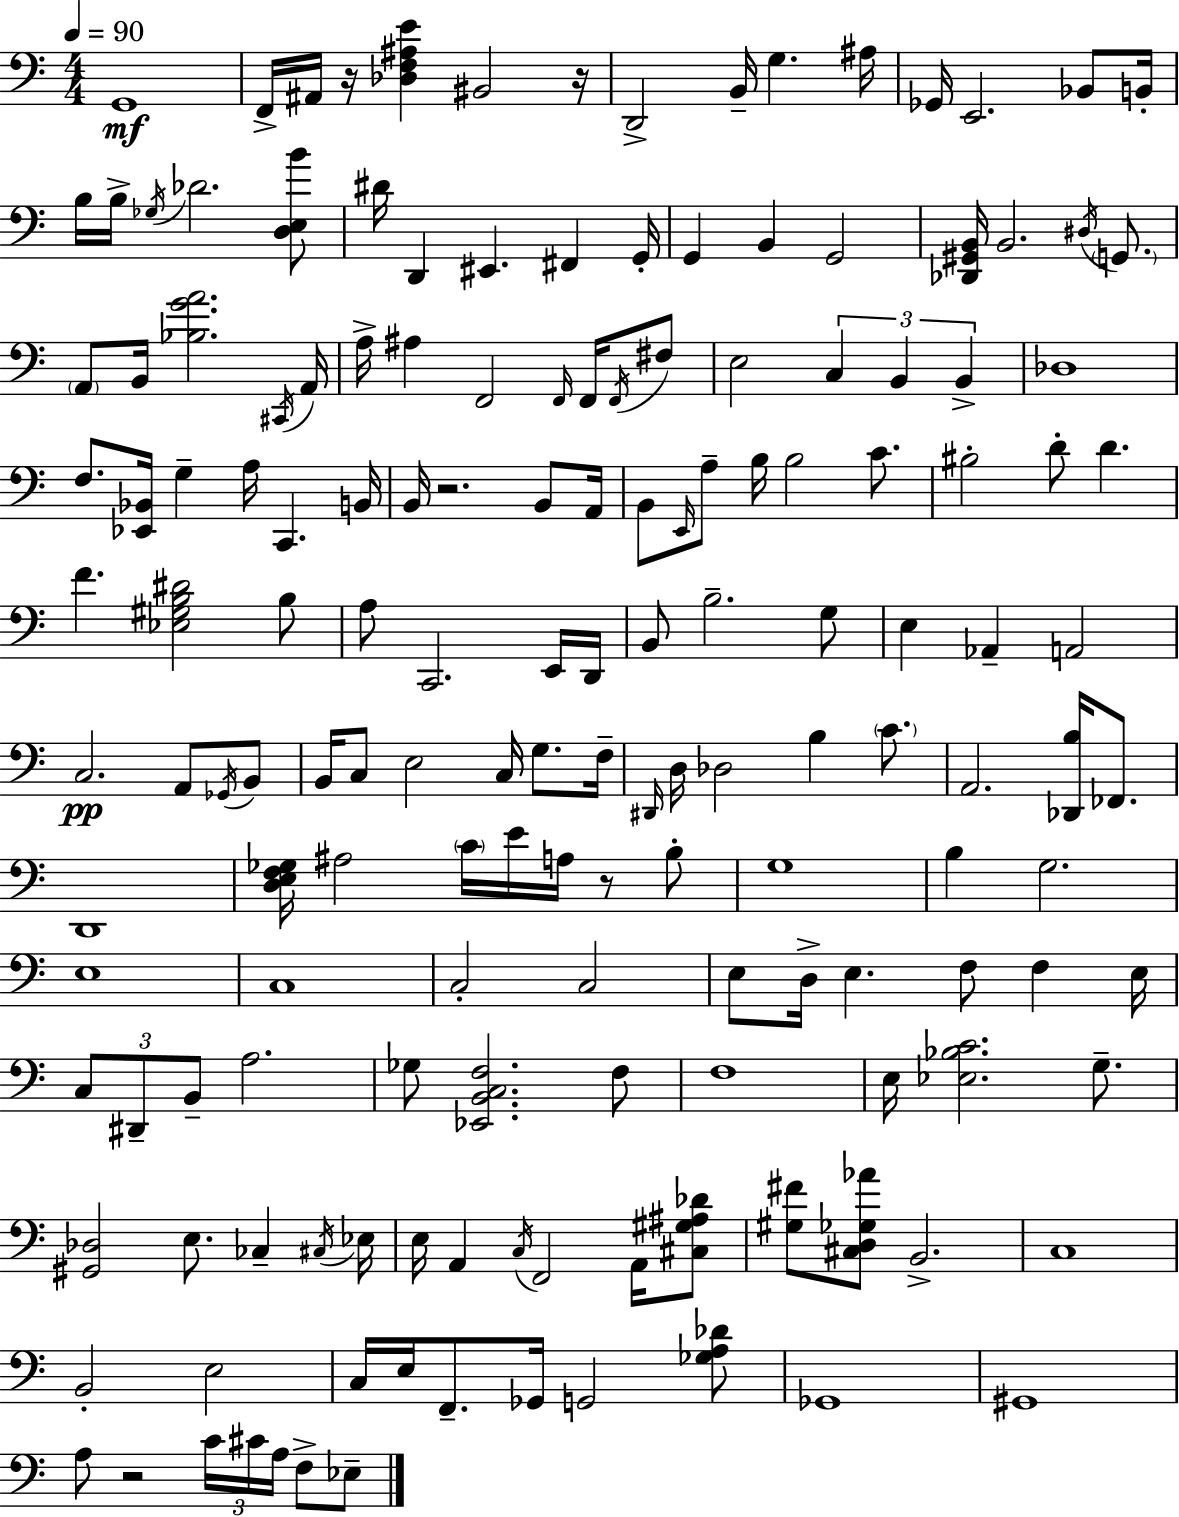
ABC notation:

X:1
T:
M:4/4
L:1/8
Q:1/4=90
K:Am clef=bass
!mf!G,,8 | !accent!F,,/2 ^A,,/2 z/2 [_D,F,^A,E]2 ^B,,4 z/2 | !accent!D,,4 !tenuto!B,,/2 G,3 ^A,/2 | _G,,/2 E,,6 _B,, .=B,,/2 |
B,/2 !accent!B,/2 {/_G,/2} _D6 [=D,E,B] | ^D/2 =D,,2 ^E,,3 ^F,,2 .G,,/2 | G,,2 B,,2 G,,4 | [_D,,^G,,B,,]/2 B,,6 {/^D,/2} =G,,3/2 |
A,, B,,/2 [_B,GA]6 {/^C,,/2} A,,/2 | !accent!A,/2 ^A,2 F,,4 {F,,/2} F,,/2 {/F,,/2} ^F, | E,4 (3C,2 B,,2 !accent!B,,2 | _D,8 |
F,3/2 [_E,,_B,,]/2 !tenuto!G,2 A,/2 C,,3 =B,,/2 | B,,/2 z6 B,, A,,/2 | B,, {E,,/2} !tenuto!A, B,/2 B,4 C3/2 | .^B,4 .D D3 |
F3 [_E,^G,B,^D]4 B, | A, C,,6 E,,/2 D,,/2 | B,, !tenuto!B,6 G, | E,2 !tenuto!_A,,2 =A,,4 |
!pp!C,6 A,, {/_G,,/2} B,, | B,,/2 C, E,4 C,/2 G,3/2 !tenuto!F,/2 | {^D,,/2} =D,/2 _D,4 B,2 C3/2 | A,,6 [_D,,B,]/2 _F,,3/2 |
D,,8 | [D,E,F,_G,]/2 ^A,4 C/2 E/2 =A,/2 z .B, | G,8 | B,2 G,6 |
E,8 | C,8 | .C,4 C,4 | E, !accent!D,/2 E,3 F, F,2 E,/2 |
(3C, !tenuto!^D,, !tenuto!B,, A,6 | _G, [_E,,B,,C,F,]6 F, | F,8 | E,/2 [_E,_B,C]6 !tenuto!G,3/2 |
[^G,,_D,]4 E,3/2 !tenuto!_C,2 {/^C,/2} _E,/2 | E,/2 A,,2 {/C,/2} F,,4 A,,/2 [^C,^G,^A,_D] | [^G,^F] [^C,D,_G,_A] !accent!B,,6 | C,8 |
.B,,4 E,4 | C,/2 E,/2 !tenuto!F,,3/2 _G,,/2 =G,,4 [_G,A,_D] | _G,,8 | ^G,,8 |
A, z4 (3C/2 ^C/2 A,/2 !accent!F, !tenuto!_E, |]